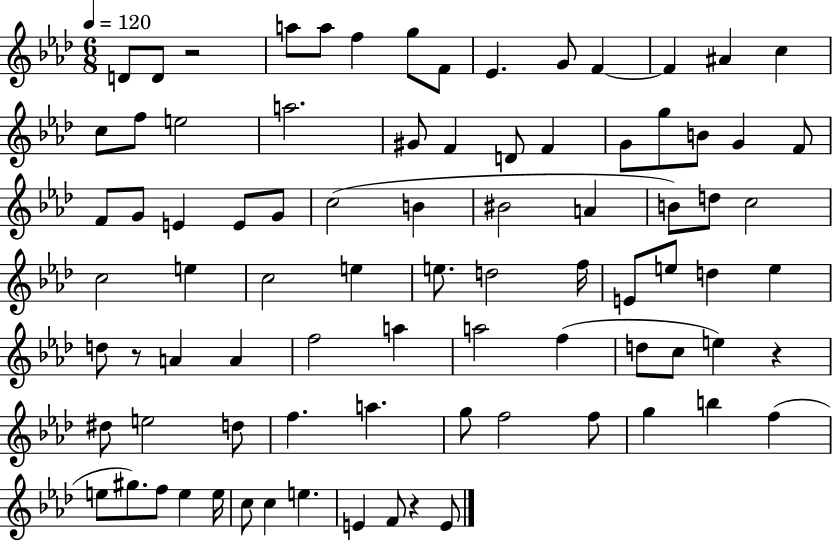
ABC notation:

X:1
T:
M:6/8
L:1/8
Q:1/4=120
K:Ab
=D =D z4 | =a =a f2 g F | E3 G F2- | F2 ^A2 c2 |
c f =e4 | =a6 | ^G F2 =D F2 | G g =B G2 F |
F G =E2 =E G | (c4 =B2 | ^B4 =A2 | =B) =d c4 |
c4 =e2 | c4 =e2 | =e3/2 =d4 f/2 | =E =e =d2 =e2 |
=d z =A2 =A2 | f4 =a2 | =a4 (f2 | =d c =e2) z2 |
^d =e4 =d | f3 =a3 | g f4 f | g2 =b2 (f2 |
=e ^g3/2) f =e2 =e/2 | c c2 =e3 | =E2 F z2 =E |]